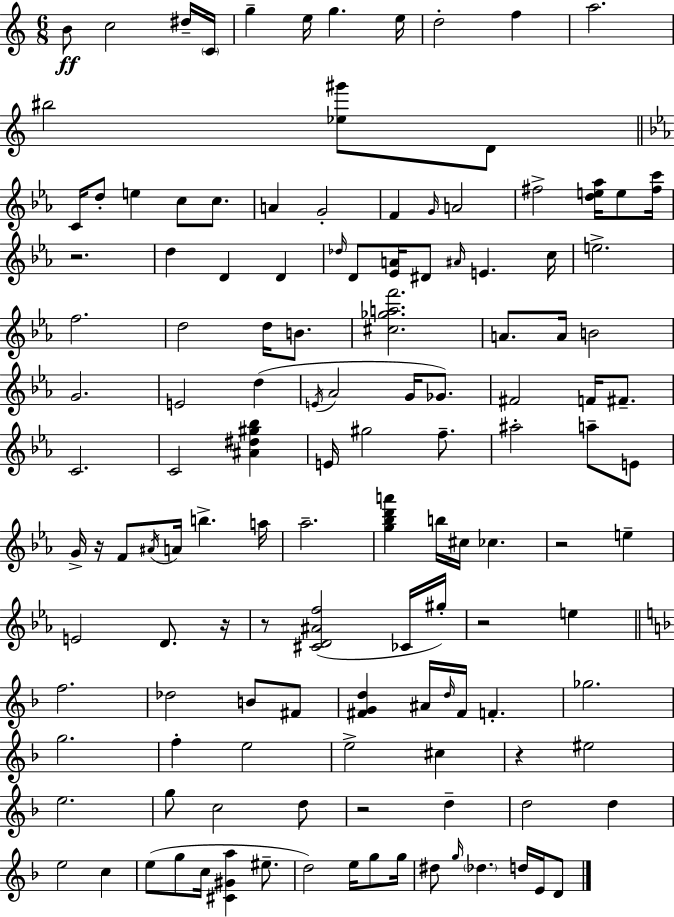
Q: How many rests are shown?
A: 8